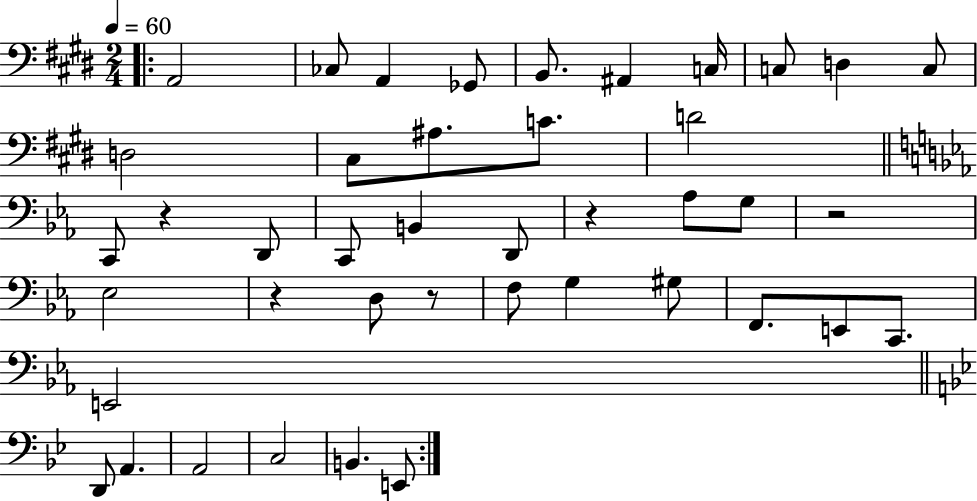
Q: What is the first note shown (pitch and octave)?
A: A2